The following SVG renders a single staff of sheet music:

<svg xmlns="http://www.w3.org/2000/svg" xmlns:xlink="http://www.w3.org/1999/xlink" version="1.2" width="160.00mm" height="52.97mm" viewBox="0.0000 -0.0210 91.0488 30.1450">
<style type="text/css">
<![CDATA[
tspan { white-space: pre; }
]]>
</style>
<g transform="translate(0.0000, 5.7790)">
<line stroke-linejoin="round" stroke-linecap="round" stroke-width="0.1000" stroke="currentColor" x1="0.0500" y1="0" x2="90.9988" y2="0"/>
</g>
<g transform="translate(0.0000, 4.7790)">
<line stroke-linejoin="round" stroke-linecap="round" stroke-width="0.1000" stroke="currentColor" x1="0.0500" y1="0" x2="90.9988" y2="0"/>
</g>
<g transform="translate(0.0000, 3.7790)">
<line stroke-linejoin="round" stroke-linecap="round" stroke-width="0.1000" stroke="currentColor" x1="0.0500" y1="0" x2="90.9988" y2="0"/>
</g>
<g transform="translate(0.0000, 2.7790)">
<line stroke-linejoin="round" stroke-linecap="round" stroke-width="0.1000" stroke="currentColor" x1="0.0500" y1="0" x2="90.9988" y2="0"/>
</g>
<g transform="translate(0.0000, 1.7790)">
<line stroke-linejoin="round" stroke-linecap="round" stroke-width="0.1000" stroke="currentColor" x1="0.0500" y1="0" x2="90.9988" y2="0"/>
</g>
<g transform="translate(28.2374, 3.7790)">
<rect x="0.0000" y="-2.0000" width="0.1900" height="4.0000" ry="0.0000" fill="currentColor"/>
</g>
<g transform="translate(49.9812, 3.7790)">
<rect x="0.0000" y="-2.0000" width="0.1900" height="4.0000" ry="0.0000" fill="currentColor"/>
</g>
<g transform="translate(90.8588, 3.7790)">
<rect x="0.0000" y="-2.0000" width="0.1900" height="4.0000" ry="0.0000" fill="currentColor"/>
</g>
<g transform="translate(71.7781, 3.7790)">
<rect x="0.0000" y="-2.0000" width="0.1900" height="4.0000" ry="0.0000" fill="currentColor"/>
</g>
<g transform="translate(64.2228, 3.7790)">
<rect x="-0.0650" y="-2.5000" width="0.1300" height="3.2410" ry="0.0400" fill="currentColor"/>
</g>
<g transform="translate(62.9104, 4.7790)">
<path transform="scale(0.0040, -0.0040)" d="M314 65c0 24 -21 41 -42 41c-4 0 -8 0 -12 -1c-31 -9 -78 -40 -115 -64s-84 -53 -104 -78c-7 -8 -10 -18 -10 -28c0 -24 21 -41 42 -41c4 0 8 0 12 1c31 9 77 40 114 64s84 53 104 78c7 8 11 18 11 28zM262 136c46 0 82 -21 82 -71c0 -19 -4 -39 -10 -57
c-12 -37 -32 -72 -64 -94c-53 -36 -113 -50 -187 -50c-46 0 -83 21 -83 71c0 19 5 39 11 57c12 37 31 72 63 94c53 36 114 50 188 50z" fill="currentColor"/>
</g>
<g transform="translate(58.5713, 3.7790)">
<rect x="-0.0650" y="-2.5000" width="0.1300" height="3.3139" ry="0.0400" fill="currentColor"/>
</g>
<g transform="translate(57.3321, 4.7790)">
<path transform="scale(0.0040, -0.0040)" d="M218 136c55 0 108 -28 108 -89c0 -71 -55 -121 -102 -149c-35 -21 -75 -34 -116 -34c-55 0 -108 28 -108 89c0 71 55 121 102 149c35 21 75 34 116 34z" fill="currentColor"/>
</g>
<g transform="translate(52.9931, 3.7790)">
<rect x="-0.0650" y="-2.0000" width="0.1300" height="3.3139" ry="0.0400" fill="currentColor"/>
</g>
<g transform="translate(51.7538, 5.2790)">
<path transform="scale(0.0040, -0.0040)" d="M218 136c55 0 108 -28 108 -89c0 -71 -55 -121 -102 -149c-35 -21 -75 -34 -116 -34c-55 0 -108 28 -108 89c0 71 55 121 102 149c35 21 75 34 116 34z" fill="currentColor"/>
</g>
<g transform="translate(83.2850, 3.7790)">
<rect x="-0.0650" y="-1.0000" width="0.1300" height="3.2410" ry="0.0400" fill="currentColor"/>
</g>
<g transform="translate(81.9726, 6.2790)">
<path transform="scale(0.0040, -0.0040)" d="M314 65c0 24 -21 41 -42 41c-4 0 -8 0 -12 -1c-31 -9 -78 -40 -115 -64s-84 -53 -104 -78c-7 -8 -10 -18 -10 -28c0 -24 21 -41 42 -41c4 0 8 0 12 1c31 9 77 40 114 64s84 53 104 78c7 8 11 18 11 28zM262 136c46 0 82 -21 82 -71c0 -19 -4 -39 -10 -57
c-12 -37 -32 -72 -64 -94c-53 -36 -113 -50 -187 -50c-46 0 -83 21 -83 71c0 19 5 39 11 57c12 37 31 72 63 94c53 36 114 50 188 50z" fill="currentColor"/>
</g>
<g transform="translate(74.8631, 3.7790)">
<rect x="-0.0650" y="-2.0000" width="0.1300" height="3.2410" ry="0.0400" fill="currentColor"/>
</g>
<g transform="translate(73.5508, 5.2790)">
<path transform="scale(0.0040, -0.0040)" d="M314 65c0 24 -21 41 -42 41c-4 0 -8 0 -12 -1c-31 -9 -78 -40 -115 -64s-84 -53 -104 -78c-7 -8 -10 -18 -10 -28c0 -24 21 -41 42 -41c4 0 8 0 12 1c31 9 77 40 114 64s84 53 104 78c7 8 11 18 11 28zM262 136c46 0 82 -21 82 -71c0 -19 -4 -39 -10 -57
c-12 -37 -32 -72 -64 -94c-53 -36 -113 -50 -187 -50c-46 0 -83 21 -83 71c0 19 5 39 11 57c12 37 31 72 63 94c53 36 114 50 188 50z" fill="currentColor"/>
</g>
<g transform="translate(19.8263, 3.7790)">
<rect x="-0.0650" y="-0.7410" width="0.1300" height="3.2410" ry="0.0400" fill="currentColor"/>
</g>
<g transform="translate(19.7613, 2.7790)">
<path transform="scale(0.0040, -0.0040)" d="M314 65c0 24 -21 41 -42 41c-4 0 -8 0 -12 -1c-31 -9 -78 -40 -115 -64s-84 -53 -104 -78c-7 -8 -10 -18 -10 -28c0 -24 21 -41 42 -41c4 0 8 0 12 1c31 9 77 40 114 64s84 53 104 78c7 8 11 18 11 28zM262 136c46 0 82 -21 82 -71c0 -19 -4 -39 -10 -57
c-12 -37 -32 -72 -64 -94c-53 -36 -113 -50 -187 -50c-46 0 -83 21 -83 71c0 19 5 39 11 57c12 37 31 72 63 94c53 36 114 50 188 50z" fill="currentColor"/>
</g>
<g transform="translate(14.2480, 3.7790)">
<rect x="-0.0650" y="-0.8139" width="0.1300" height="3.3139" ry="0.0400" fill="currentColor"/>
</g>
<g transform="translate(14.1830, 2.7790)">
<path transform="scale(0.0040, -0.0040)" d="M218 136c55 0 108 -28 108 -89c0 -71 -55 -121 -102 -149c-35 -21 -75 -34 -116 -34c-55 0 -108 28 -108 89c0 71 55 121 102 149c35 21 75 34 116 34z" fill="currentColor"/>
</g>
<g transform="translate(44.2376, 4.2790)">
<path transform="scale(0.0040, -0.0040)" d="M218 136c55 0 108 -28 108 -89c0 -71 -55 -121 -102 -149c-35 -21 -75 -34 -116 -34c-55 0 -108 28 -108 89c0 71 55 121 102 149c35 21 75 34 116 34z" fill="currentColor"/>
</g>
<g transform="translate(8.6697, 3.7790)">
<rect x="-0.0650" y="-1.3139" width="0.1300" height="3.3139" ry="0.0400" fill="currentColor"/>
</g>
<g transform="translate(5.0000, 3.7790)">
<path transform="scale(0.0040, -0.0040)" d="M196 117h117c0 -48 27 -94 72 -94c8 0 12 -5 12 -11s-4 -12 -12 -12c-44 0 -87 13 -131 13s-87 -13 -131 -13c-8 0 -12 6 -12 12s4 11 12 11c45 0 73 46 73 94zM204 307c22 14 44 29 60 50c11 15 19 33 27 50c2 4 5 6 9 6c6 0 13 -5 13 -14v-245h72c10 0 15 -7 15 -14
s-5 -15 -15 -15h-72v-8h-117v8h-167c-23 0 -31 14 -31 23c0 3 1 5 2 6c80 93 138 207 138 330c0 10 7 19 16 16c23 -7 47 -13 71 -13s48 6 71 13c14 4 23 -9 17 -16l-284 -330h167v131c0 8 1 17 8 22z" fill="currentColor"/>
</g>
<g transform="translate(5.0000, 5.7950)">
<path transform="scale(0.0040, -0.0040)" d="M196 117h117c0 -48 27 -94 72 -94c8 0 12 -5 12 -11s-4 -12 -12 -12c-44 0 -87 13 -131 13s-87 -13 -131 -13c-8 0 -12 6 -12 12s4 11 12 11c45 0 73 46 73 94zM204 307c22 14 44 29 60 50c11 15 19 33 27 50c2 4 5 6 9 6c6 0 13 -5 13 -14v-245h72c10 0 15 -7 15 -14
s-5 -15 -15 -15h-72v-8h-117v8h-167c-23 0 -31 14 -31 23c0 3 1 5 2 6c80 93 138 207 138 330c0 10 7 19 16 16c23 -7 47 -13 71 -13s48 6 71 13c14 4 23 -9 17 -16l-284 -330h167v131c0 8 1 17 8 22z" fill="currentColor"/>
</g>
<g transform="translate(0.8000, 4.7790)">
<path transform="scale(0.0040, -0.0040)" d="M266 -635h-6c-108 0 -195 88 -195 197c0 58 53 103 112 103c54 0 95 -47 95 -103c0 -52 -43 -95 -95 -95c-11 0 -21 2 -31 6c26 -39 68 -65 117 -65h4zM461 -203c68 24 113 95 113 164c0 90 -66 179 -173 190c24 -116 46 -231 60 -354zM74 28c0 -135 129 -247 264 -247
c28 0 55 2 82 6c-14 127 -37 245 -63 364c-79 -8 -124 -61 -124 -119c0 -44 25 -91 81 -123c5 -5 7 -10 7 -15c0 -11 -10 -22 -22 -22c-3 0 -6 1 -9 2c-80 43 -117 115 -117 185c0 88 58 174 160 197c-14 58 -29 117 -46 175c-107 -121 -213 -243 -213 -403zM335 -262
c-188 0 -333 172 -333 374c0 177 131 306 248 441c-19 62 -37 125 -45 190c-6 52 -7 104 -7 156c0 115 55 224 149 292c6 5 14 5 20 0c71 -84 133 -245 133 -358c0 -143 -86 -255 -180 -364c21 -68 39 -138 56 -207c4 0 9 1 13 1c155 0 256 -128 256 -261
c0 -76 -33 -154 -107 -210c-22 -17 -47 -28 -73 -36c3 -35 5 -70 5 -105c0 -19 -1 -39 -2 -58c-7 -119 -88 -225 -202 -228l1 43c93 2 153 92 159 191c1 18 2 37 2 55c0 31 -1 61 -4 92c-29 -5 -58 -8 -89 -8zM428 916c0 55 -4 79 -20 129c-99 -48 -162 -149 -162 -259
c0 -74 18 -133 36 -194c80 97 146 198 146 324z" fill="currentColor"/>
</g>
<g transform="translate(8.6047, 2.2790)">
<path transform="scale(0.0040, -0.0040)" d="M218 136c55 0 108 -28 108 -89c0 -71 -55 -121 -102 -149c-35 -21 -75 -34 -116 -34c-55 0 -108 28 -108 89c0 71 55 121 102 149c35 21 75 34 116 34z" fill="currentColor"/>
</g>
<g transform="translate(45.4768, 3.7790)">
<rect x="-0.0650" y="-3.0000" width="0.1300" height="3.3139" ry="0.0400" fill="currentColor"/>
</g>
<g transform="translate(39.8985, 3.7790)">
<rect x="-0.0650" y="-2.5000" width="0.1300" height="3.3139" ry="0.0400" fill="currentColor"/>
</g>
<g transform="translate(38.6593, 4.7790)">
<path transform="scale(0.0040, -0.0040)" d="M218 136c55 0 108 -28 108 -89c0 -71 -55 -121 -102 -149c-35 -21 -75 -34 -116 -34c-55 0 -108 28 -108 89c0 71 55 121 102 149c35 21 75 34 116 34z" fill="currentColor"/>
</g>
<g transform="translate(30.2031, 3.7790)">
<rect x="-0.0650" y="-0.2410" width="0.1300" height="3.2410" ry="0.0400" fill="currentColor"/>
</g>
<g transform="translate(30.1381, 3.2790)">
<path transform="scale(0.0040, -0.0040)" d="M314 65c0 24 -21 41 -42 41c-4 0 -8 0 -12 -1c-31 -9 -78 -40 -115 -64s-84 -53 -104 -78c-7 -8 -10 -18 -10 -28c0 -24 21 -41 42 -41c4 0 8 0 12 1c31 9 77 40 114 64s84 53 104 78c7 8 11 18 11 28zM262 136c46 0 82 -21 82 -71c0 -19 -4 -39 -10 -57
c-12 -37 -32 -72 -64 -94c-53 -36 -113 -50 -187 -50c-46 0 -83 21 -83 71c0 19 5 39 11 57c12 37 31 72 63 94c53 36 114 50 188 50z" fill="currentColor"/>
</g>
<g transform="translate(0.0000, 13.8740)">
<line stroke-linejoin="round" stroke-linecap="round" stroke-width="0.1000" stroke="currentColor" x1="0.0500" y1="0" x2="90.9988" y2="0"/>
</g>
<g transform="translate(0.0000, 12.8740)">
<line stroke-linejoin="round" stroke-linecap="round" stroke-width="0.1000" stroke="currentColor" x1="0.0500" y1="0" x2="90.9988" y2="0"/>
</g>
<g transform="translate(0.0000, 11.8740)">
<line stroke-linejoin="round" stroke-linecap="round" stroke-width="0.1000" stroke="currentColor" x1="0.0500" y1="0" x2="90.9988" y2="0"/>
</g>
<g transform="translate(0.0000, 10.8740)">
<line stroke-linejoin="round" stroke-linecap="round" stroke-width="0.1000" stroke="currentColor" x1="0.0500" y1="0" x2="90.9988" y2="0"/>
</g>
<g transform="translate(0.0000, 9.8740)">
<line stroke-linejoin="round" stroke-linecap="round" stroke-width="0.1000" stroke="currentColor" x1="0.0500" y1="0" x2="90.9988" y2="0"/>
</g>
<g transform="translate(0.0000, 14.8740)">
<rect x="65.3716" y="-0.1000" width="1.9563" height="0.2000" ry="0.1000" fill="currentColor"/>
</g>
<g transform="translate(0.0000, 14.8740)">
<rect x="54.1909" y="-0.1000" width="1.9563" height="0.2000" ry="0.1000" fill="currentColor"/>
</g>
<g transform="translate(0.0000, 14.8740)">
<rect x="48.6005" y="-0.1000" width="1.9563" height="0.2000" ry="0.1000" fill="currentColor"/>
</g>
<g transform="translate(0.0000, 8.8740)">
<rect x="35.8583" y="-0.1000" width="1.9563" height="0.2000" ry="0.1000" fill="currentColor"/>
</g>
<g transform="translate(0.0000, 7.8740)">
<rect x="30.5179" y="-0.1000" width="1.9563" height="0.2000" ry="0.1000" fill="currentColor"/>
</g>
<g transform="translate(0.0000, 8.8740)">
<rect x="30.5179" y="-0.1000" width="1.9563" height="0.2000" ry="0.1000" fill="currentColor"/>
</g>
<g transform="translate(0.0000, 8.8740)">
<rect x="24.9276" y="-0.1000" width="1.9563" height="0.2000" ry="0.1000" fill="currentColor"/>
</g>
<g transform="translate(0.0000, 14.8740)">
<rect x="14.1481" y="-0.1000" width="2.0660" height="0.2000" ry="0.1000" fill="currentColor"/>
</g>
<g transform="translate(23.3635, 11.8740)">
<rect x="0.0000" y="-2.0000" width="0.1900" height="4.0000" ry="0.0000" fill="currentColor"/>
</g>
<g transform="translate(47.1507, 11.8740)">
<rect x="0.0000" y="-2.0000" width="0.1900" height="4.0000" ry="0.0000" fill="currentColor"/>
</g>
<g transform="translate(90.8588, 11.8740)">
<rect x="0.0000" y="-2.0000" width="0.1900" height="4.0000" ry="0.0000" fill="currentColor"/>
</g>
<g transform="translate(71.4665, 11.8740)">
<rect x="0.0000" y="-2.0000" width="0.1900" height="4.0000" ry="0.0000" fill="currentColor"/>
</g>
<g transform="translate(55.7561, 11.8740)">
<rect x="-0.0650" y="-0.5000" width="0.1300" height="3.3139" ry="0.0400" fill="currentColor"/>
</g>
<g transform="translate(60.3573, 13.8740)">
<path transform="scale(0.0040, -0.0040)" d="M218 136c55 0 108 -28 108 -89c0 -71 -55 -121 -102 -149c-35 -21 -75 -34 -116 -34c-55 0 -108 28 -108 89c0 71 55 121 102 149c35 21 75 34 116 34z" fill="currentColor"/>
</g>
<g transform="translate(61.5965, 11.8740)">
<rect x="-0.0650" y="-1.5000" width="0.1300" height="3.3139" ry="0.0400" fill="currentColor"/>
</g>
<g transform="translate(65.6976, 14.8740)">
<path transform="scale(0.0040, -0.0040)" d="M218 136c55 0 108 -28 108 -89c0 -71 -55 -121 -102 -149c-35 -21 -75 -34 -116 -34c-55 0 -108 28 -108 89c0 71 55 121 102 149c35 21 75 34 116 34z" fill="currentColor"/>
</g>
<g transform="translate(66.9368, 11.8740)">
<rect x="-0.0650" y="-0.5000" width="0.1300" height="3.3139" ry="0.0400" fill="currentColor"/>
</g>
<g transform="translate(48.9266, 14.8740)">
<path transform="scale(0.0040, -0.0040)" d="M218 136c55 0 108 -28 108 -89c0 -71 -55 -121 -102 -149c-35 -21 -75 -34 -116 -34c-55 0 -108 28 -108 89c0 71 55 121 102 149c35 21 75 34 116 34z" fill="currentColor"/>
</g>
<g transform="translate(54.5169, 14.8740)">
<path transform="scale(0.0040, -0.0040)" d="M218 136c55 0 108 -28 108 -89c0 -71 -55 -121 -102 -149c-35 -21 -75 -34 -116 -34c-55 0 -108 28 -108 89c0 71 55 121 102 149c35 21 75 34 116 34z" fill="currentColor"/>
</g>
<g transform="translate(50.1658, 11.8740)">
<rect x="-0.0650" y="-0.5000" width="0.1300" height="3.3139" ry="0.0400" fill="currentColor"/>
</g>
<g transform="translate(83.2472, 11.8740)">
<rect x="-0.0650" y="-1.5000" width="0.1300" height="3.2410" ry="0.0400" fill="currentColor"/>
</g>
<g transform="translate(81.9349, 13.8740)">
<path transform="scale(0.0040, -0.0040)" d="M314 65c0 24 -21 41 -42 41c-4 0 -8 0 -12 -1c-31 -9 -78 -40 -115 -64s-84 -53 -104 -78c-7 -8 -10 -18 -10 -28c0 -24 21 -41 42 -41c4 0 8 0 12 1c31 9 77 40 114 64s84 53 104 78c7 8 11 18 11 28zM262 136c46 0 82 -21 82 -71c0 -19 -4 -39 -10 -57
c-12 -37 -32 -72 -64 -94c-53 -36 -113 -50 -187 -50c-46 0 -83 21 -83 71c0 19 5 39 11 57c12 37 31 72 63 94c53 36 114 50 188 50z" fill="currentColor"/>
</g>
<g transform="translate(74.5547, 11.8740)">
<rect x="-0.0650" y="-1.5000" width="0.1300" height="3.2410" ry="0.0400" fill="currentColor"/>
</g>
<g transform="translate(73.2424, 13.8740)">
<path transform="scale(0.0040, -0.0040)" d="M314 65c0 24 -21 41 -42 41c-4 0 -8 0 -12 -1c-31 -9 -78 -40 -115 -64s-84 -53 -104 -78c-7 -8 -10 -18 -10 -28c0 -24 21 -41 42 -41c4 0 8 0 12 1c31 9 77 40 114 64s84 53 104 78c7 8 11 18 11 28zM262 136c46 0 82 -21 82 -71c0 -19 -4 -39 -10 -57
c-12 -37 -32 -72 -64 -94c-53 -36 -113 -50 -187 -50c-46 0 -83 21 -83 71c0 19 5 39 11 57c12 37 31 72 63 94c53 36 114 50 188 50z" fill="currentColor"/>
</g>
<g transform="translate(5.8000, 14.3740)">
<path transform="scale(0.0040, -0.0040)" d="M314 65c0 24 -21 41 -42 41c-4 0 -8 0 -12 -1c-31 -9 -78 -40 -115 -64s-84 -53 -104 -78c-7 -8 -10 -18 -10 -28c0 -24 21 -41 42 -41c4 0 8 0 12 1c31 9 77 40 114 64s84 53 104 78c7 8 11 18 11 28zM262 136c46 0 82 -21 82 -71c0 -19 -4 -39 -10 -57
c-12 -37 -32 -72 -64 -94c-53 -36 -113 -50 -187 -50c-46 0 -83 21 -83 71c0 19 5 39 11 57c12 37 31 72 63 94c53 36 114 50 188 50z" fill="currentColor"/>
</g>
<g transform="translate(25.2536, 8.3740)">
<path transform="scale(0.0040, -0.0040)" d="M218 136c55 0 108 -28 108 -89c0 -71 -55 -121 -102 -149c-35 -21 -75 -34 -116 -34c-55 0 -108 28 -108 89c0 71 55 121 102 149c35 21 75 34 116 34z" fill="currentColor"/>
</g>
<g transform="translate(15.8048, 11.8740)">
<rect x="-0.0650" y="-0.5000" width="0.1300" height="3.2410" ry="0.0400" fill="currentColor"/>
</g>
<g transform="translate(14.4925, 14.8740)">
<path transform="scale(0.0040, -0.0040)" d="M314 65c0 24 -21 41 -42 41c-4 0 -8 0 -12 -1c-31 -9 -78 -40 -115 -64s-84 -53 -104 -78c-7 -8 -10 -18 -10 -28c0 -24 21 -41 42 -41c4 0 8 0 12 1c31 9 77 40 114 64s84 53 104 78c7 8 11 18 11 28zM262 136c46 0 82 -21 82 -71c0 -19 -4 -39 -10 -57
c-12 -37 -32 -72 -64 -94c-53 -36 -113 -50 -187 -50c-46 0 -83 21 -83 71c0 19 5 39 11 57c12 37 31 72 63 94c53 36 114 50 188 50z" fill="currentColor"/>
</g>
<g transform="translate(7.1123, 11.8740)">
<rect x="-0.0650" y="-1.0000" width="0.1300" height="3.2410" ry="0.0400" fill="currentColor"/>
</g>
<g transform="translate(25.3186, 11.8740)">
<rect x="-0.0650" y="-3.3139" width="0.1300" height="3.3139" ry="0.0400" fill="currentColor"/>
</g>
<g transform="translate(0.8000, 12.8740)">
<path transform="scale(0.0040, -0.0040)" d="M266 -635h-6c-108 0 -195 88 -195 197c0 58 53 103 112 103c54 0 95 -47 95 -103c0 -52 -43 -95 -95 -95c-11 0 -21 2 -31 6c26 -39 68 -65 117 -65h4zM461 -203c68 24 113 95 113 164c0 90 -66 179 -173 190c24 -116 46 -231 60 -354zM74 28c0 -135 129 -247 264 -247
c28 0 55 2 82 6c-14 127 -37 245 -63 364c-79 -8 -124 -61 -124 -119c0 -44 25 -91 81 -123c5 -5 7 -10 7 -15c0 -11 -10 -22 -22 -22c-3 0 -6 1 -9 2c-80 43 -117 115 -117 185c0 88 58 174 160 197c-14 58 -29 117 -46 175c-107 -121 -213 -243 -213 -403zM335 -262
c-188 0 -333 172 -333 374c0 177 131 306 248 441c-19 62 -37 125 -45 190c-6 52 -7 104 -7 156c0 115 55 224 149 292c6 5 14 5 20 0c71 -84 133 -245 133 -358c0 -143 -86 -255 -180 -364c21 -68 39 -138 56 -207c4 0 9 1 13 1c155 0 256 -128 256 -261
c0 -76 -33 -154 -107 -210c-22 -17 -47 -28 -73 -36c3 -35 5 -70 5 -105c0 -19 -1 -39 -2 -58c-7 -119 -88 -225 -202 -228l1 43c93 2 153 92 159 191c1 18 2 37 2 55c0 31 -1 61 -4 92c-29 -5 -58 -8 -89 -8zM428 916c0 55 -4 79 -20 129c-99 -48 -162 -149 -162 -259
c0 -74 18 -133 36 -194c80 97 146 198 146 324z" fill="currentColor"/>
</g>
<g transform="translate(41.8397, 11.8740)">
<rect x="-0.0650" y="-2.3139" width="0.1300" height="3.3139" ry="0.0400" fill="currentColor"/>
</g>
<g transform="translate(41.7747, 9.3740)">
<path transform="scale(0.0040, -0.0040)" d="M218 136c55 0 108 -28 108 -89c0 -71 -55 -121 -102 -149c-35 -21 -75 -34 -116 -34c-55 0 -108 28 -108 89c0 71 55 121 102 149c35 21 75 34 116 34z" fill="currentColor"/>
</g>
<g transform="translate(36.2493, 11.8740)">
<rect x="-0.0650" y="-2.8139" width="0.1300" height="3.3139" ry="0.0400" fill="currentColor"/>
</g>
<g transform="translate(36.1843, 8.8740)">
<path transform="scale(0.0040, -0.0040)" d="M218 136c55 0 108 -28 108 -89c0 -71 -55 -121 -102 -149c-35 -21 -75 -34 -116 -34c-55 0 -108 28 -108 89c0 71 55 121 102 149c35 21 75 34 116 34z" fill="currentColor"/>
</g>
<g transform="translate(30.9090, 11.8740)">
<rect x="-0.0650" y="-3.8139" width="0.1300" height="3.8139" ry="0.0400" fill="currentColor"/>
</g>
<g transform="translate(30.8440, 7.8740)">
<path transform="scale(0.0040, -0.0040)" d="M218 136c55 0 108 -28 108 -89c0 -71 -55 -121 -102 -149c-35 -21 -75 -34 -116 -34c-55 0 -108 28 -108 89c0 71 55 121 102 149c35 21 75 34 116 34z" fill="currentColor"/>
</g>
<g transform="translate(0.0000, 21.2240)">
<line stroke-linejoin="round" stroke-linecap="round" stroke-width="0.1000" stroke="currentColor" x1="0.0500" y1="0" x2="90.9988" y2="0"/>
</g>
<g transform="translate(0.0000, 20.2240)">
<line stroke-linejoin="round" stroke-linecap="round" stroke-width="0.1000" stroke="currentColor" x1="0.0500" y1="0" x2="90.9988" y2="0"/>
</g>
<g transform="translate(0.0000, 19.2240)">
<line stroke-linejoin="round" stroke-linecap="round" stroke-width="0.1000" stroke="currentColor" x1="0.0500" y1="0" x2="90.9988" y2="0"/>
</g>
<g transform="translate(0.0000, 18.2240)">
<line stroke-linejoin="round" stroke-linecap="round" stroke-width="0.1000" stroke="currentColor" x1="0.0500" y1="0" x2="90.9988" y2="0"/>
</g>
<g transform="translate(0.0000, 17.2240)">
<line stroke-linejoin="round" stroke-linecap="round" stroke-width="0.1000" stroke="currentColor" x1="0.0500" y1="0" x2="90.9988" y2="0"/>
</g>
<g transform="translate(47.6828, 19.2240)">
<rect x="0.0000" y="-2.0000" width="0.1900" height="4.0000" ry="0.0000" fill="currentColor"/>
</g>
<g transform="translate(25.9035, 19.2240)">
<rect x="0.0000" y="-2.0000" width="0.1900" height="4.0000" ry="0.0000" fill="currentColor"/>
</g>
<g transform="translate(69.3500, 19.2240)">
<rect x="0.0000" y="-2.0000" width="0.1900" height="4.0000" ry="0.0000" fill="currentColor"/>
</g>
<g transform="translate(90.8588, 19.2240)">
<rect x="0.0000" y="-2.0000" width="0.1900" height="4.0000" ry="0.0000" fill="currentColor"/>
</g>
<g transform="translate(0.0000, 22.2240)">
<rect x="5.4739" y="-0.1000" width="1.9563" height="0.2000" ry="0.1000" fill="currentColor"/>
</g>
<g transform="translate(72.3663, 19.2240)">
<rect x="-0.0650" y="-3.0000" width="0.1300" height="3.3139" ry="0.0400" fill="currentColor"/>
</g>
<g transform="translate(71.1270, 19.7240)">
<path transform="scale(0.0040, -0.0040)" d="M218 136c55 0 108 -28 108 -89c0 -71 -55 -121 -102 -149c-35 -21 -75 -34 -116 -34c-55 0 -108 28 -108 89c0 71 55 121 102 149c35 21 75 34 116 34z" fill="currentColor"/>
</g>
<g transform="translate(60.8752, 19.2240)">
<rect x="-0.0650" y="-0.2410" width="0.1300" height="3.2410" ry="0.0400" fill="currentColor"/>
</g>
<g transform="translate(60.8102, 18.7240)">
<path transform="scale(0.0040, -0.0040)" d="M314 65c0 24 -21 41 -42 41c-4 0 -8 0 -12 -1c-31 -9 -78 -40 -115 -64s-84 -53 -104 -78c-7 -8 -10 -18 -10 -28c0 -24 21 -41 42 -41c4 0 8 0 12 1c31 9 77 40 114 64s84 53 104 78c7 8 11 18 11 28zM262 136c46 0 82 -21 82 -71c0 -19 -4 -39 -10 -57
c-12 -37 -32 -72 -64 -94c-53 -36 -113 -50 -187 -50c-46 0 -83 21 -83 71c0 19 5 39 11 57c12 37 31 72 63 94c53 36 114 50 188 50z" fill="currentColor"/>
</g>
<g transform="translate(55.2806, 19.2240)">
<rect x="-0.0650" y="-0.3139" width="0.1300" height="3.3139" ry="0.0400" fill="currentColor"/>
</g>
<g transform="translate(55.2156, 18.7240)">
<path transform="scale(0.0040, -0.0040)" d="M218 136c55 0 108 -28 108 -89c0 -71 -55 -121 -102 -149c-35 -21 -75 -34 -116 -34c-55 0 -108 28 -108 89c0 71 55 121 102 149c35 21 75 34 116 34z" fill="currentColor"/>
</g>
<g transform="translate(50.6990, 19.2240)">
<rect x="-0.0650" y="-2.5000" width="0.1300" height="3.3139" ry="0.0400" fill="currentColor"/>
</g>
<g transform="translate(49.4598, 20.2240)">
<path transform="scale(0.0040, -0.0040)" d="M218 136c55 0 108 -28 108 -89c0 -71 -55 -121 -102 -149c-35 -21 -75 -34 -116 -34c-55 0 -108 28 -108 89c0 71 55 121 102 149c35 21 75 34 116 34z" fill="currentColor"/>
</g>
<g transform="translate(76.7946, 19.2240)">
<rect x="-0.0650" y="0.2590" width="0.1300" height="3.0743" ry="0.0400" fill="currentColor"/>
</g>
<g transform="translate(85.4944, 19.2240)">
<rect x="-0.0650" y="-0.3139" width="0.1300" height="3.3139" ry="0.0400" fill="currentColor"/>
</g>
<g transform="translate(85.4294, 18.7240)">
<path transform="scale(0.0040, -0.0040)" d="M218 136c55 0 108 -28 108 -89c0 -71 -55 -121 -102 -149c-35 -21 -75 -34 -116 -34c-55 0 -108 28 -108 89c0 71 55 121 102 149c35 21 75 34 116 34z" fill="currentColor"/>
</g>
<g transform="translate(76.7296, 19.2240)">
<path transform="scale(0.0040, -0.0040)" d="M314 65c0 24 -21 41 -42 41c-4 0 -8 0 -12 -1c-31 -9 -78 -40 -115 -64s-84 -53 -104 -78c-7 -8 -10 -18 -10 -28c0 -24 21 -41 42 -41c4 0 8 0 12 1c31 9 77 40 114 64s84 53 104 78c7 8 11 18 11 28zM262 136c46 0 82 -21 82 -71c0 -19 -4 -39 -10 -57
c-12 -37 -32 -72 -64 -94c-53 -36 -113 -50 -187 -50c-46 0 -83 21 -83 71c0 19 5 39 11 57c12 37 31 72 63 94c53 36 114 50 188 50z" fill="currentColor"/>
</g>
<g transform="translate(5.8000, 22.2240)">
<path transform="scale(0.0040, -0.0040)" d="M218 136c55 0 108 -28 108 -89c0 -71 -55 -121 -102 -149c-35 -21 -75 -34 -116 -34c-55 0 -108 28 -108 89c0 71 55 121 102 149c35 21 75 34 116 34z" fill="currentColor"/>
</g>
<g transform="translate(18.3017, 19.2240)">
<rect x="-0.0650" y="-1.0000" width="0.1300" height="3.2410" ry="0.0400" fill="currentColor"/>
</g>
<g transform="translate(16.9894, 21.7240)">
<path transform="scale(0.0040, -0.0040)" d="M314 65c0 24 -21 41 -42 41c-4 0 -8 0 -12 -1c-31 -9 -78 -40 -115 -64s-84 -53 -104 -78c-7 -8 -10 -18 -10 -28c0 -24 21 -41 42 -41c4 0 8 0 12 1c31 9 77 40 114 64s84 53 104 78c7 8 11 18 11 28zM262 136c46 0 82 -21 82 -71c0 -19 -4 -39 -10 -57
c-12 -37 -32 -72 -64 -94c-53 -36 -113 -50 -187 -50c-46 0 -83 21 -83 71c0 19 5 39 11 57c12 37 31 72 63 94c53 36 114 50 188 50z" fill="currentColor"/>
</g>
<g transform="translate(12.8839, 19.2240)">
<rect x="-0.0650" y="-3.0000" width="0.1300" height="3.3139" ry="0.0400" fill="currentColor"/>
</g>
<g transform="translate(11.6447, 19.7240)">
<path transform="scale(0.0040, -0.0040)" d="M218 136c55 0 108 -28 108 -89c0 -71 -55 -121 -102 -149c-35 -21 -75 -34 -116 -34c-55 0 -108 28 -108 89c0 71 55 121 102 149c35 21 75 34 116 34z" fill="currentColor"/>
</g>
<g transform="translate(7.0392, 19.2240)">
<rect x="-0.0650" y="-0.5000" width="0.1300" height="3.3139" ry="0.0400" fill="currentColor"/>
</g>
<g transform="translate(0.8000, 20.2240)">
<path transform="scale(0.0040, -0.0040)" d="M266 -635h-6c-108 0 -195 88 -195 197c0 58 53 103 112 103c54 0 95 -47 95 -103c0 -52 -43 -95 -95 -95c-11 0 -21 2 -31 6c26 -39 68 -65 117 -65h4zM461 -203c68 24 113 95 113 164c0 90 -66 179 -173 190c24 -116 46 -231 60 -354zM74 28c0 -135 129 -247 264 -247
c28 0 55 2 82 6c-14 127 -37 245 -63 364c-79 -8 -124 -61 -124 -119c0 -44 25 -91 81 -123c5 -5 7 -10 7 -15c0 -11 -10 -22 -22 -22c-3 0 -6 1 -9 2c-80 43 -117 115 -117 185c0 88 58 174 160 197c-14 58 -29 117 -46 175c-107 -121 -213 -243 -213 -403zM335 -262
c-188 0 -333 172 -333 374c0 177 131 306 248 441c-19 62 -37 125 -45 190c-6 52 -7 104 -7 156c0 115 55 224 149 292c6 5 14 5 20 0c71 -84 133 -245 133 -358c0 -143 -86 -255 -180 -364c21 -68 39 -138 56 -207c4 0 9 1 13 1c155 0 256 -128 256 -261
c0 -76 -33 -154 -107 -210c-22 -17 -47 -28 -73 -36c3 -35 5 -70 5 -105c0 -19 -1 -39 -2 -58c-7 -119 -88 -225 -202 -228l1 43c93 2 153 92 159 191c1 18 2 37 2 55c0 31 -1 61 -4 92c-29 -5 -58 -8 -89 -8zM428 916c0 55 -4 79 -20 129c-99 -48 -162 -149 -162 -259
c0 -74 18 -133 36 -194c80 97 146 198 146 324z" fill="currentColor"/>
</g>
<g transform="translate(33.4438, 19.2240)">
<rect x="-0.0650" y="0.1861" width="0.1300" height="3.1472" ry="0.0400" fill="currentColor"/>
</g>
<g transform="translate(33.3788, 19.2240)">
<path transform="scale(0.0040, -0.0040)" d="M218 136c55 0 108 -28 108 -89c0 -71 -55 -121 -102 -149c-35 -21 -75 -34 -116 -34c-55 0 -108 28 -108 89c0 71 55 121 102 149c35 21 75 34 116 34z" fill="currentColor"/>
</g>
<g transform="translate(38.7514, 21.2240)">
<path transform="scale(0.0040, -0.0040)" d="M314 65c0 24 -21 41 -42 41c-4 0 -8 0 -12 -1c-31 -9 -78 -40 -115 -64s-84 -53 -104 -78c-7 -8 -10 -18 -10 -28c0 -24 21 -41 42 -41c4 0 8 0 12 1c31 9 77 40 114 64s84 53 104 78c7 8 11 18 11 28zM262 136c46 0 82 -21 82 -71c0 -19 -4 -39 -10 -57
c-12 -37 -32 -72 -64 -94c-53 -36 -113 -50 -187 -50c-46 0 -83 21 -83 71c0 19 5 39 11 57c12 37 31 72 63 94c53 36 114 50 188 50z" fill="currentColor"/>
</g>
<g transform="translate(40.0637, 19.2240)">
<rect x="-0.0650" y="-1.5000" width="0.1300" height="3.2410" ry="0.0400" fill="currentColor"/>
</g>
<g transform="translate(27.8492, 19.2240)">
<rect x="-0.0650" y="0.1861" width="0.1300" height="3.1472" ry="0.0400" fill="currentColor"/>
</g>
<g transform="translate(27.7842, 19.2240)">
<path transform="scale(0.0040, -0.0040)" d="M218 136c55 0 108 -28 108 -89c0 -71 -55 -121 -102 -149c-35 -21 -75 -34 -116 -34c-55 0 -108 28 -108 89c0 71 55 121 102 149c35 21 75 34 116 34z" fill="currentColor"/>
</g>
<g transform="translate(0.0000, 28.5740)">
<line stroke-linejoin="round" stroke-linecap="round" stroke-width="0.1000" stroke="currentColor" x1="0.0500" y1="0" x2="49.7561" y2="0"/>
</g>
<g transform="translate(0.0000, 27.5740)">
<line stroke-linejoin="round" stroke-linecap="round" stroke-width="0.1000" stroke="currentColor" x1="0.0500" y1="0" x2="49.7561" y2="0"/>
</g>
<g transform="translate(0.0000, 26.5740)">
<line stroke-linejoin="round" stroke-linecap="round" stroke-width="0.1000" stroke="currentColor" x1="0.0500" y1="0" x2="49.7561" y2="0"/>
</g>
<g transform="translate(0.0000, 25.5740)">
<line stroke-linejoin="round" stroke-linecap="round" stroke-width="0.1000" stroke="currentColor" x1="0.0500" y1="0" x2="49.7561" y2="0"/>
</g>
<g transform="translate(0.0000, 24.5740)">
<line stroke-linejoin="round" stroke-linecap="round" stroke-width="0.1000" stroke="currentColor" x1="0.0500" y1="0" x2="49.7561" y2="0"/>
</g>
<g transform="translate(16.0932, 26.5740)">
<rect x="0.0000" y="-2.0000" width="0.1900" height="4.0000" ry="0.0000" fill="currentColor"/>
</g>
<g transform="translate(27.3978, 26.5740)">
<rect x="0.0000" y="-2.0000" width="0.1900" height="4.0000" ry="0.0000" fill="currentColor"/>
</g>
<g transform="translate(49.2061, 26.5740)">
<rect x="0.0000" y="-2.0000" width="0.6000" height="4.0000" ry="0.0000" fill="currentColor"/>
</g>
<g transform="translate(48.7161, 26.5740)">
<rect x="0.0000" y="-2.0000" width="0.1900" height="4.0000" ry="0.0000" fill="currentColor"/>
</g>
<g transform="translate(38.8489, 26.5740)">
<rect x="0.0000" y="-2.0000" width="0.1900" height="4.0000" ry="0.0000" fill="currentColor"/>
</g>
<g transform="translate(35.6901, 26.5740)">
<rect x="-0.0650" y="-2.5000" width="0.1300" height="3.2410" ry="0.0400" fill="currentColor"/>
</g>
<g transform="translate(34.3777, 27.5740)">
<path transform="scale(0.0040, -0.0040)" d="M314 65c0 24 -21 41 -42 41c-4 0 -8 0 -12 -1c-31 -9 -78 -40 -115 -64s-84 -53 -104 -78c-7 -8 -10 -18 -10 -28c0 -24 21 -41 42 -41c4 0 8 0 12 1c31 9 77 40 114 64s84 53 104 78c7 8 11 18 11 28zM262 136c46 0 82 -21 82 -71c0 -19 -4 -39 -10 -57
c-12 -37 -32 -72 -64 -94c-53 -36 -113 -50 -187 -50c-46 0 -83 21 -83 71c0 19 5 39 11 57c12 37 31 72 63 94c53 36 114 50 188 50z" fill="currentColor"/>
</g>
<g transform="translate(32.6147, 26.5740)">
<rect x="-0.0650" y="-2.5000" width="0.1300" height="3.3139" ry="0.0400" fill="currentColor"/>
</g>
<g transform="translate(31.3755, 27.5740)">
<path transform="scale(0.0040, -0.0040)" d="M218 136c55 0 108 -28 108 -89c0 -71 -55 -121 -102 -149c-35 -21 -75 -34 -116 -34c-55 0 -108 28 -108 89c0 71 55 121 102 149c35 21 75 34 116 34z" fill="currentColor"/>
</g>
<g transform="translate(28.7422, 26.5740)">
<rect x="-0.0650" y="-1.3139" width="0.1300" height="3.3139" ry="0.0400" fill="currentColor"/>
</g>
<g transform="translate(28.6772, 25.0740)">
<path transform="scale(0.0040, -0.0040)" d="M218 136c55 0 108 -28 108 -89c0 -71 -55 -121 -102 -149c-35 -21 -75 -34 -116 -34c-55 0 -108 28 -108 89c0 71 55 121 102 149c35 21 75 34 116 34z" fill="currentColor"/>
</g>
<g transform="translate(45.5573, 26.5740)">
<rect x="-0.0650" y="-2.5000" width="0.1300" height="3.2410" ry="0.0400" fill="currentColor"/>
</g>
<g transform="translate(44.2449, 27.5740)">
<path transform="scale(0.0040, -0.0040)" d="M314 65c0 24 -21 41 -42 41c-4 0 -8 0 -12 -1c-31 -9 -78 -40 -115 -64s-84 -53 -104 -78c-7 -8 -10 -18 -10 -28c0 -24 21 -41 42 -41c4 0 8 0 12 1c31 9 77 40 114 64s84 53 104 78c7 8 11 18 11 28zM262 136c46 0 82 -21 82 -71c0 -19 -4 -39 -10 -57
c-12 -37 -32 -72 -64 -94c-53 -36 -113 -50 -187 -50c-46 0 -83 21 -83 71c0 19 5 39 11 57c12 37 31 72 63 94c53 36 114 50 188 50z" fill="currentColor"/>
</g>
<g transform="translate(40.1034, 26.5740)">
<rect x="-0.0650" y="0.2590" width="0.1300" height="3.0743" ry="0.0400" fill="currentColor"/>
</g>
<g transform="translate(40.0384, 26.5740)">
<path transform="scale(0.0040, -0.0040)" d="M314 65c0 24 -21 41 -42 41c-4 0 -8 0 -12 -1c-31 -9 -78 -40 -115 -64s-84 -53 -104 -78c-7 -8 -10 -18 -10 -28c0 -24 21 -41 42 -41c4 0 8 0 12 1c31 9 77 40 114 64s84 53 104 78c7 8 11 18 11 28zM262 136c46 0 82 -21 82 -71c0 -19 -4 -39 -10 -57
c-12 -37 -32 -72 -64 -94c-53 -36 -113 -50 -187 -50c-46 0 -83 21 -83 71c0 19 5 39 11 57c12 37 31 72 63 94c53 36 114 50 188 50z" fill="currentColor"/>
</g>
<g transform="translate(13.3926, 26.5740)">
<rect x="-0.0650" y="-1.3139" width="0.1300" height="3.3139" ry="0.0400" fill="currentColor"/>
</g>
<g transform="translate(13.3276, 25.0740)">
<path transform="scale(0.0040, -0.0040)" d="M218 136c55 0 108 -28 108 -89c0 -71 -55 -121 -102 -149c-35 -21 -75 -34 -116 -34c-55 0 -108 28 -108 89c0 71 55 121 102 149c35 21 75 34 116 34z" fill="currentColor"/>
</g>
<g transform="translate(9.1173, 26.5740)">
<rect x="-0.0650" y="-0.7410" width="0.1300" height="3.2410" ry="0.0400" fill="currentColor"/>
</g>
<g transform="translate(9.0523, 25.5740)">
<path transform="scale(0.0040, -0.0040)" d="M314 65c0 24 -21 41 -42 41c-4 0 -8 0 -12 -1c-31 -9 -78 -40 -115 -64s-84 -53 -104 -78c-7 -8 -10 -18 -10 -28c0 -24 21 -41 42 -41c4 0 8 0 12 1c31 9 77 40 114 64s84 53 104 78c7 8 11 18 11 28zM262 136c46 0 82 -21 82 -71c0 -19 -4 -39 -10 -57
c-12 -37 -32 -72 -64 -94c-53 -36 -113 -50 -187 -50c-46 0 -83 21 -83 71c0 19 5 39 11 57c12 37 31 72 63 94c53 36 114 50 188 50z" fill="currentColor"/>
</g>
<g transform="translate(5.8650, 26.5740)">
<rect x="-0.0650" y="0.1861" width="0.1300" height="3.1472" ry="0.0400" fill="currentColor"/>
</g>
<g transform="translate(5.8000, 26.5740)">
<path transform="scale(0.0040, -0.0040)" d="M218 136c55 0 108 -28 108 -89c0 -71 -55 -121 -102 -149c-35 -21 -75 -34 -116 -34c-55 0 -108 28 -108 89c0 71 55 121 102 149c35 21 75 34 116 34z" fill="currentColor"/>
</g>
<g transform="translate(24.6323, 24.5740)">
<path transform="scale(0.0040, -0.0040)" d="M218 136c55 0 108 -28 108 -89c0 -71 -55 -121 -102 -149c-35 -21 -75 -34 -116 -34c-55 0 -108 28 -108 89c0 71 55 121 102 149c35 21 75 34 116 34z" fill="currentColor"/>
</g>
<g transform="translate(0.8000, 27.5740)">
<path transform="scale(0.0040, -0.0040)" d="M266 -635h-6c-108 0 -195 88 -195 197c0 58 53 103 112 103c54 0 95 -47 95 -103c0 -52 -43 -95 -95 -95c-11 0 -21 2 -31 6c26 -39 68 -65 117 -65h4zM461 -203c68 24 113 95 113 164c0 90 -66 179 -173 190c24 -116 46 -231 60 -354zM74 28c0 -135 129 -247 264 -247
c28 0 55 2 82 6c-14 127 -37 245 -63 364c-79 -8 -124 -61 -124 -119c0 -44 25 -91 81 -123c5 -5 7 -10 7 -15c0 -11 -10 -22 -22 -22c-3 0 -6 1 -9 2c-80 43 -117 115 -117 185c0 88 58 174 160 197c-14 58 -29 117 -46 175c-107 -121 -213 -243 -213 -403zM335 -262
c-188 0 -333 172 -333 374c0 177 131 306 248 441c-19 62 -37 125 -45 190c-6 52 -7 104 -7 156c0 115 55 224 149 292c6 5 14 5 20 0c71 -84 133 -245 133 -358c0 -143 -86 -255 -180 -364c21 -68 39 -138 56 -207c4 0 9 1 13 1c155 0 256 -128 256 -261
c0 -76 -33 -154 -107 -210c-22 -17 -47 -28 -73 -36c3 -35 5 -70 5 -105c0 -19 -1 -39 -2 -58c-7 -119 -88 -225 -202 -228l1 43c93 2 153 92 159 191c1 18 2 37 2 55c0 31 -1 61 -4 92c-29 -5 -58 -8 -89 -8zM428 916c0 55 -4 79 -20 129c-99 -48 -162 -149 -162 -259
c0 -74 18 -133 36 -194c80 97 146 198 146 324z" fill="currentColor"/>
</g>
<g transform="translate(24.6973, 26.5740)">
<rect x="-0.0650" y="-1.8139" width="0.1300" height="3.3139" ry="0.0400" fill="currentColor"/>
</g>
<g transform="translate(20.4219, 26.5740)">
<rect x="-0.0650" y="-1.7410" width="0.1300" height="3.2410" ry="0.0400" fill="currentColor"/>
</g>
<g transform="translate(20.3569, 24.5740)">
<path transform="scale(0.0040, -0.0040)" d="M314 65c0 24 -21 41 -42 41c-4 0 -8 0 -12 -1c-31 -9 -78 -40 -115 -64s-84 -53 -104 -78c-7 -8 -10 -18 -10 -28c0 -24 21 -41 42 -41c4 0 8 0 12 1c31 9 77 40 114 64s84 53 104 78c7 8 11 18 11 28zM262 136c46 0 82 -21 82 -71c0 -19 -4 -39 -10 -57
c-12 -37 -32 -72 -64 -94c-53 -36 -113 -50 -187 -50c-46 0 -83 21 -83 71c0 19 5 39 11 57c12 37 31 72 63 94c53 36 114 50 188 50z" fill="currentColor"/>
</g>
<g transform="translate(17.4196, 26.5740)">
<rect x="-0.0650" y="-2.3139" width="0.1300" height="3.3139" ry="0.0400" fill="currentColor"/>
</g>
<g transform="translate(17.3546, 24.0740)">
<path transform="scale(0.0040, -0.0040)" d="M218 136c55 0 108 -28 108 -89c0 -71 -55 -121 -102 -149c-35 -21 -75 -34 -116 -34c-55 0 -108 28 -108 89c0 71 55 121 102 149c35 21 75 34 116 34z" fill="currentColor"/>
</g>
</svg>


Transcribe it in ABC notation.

X:1
T:
M:4/4
L:1/8
K:C
e2 d2 d4 | c4 G2 A2 | F2 G2 G4 | F4 D4 |
D4 C4 | b2 c'2 a2 g2 | C2 C2 E2 C2 | E4 E4 |
C2 A2 D4 | B2 B2 E4 | G2 c2 c4 | A2 B4 c2 |
B2 d4 e2 | g2 f4 f2 | e2 G2 G4 | B4 G4 |]